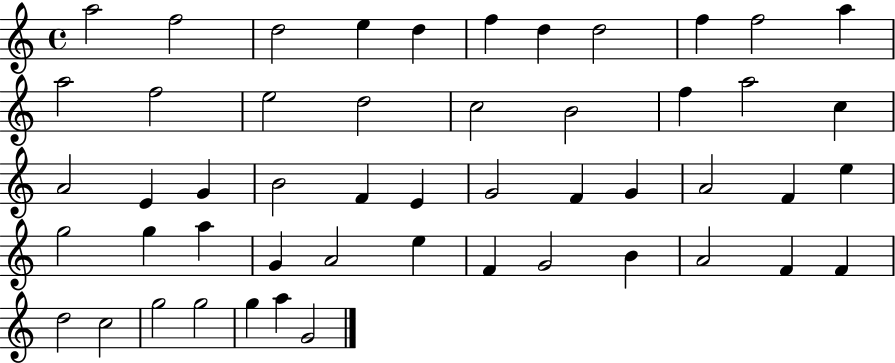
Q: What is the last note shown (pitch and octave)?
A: G4